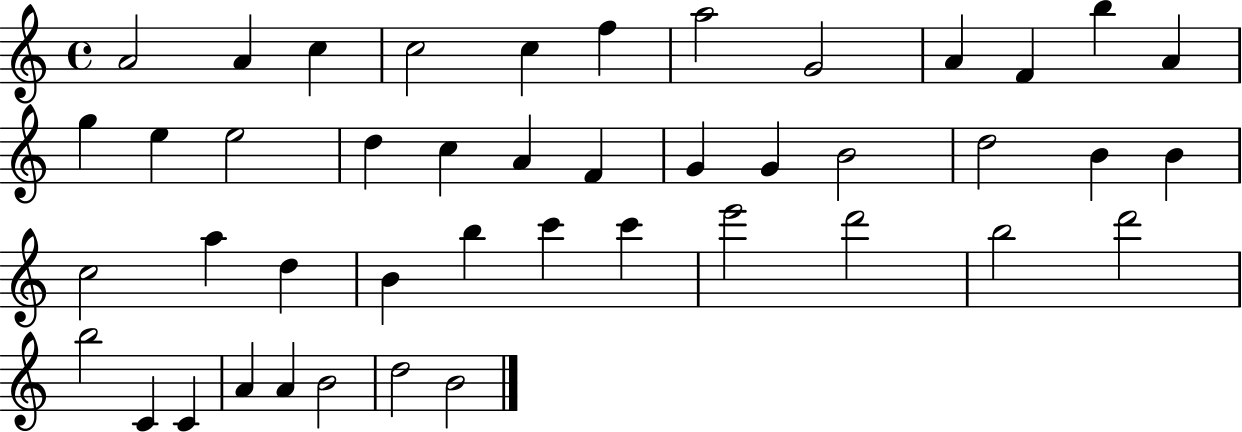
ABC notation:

X:1
T:
M:C
L:1/8
K:C
A4 A2 c2 | c4 c2 f2 | a4 G4 | A2 F2 b2 A2 |
g2 e2 e4 | d2 c2 A2 F2 | G2 G2 B4 | d4 B2 B2 |
c4 a2 d2 | B2 b2 c'2 c'2 | e'4 d'4 | b4 d'4 |
b4 C2 C2 | A2 A2 B4 | d4 B4 |]